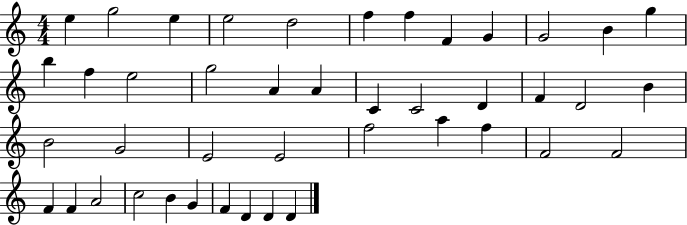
X:1
T:
M:4/4
L:1/8
K:C
e2 g4 e2 | e4 d4 | f2 f2 F2 G2 | G4 B2 g2 |
b2 f2 e4 | g4 A2 A2 | C2 C4 D2 | F2 D4 B2 |
B4 G4 | E4 E4 | f4 a2 f2 | F4 F4 |
F2 F2 A4 | c4 B2 G2 | F2 D2 D2 D2 |]